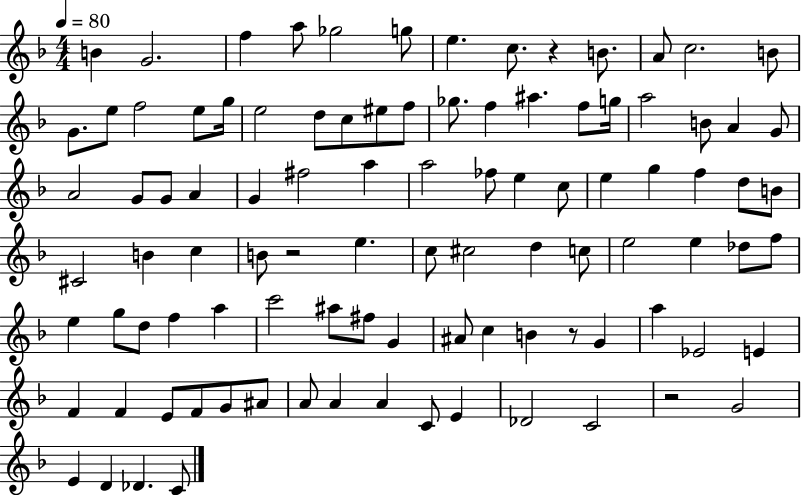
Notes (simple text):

B4/q G4/h. F5/q A5/e Gb5/h G5/e E5/q. C5/e. R/q B4/e. A4/e C5/h. B4/e G4/e. E5/e F5/h E5/e G5/s E5/h D5/e C5/e E#5/e F5/e Gb5/e. F5/q A#5/q. F5/e G5/s A5/h B4/e A4/q G4/e A4/h G4/e G4/e A4/q G4/q F#5/h A5/q A5/h Fb5/e E5/q C5/e E5/q G5/q F5/q D5/e B4/e C#4/h B4/q C5/q B4/e R/h E5/q. C5/e C#5/h D5/q C5/e E5/h E5/q Db5/e F5/e E5/q G5/e D5/e F5/q A5/q C6/h A#5/e F#5/e G4/q A#4/e C5/q B4/q R/e G4/q A5/q Eb4/h E4/q F4/q F4/q E4/e F4/e G4/e A#4/e A4/e A4/q A4/q C4/e E4/q Db4/h C4/h R/h G4/h E4/q D4/q Db4/q. C4/e